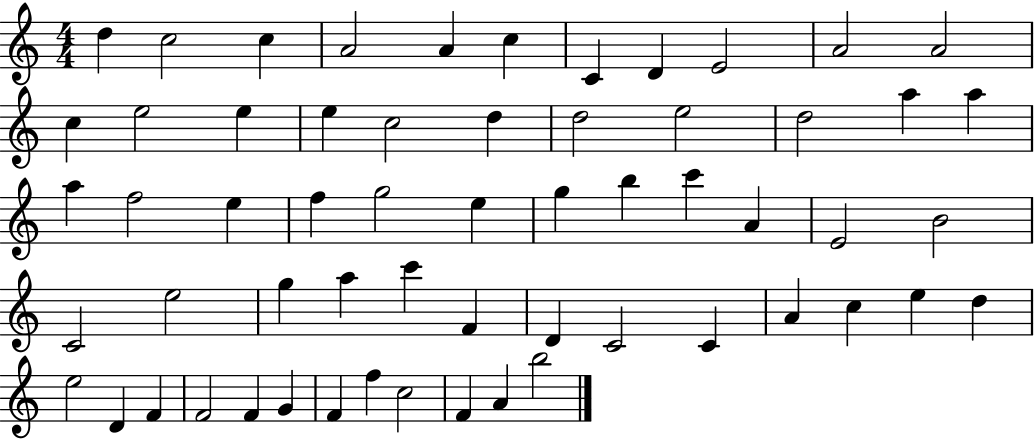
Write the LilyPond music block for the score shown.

{
  \clef treble
  \numericTimeSignature
  \time 4/4
  \key c \major
  d''4 c''2 c''4 | a'2 a'4 c''4 | c'4 d'4 e'2 | a'2 a'2 | \break c''4 e''2 e''4 | e''4 c''2 d''4 | d''2 e''2 | d''2 a''4 a''4 | \break a''4 f''2 e''4 | f''4 g''2 e''4 | g''4 b''4 c'''4 a'4 | e'2 b'2 | \break c'2 e''2 | g''4 a''4 c'''4 f'4 | d'4 c'2 c'4 | a'4 c''4 e''4 d''4 | \break e''2 d'4 f'4 | f'2 f'4 g'4 | f'4 f''4 c''2 | f'4 a'4 b''2 | \break \bar "|."
}